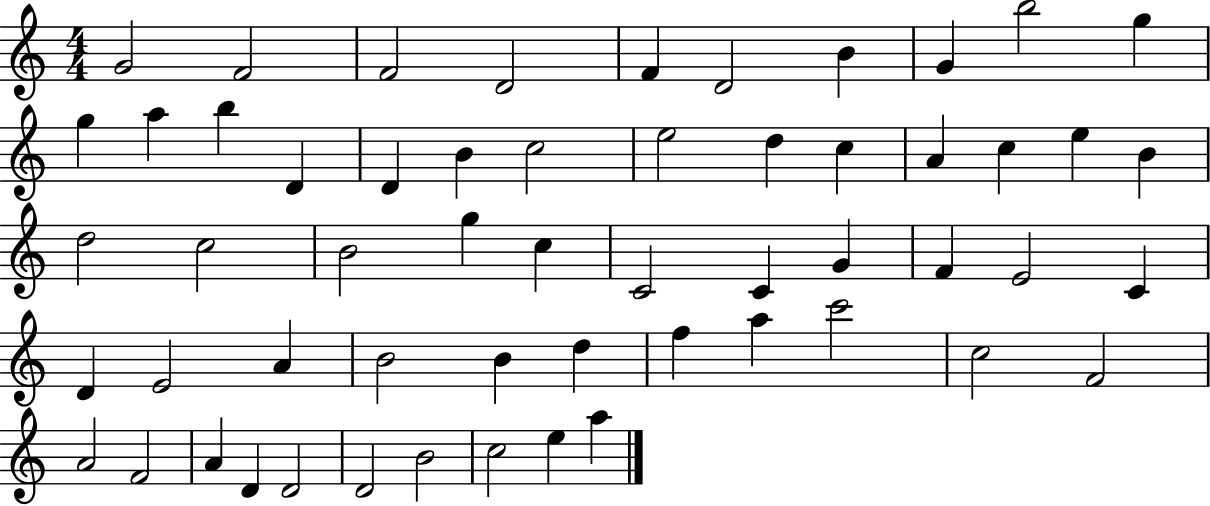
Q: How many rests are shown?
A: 0